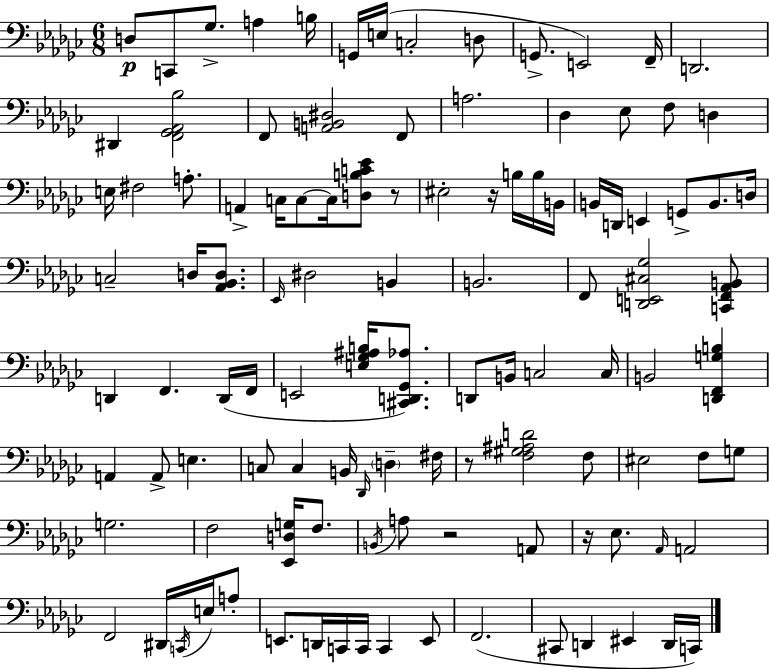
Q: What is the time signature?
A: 6/8